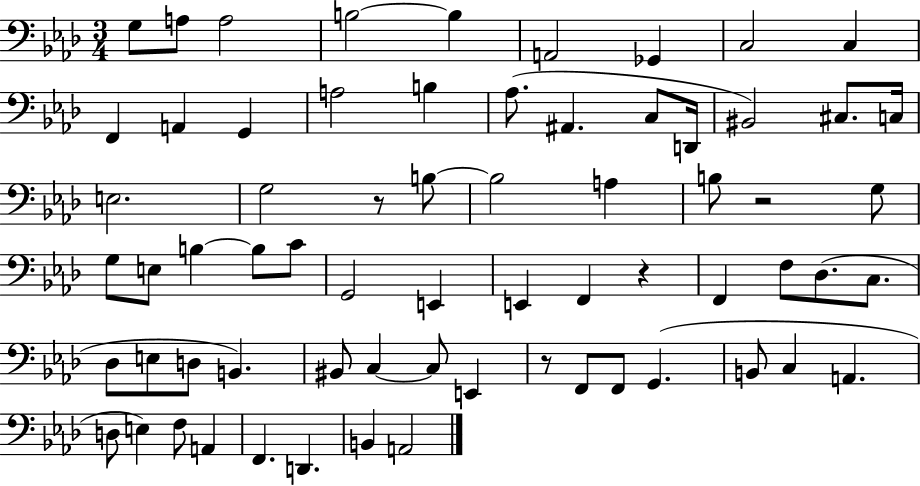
G3/e A3/e A3/h B3/h B3/q A2/h Gb2/q C3/h C3/q F2/q A2/q G2/q A3/h B3/q Ab3/e. A#2/q. C3/e D2/s B#2/h C#3/e. C3/s E3/h. G3/h R/e B3/e B3/h A3/q B3/e R/h G3/e G3/e E3/e B3/q B3/e C4/e G2/h E2/q E2/q F2/q R/q F2/q F3/e Db3/e. C3/e. Db3/e E3/e D3/e B2/q. B#2/e C3/q C3/e E2/q R/e F2/e F2/e G2/q. B2/e C3/q A2/q. D3/e E3/q F3/e A2/q F2/q. D2/q. B2/q A2/h